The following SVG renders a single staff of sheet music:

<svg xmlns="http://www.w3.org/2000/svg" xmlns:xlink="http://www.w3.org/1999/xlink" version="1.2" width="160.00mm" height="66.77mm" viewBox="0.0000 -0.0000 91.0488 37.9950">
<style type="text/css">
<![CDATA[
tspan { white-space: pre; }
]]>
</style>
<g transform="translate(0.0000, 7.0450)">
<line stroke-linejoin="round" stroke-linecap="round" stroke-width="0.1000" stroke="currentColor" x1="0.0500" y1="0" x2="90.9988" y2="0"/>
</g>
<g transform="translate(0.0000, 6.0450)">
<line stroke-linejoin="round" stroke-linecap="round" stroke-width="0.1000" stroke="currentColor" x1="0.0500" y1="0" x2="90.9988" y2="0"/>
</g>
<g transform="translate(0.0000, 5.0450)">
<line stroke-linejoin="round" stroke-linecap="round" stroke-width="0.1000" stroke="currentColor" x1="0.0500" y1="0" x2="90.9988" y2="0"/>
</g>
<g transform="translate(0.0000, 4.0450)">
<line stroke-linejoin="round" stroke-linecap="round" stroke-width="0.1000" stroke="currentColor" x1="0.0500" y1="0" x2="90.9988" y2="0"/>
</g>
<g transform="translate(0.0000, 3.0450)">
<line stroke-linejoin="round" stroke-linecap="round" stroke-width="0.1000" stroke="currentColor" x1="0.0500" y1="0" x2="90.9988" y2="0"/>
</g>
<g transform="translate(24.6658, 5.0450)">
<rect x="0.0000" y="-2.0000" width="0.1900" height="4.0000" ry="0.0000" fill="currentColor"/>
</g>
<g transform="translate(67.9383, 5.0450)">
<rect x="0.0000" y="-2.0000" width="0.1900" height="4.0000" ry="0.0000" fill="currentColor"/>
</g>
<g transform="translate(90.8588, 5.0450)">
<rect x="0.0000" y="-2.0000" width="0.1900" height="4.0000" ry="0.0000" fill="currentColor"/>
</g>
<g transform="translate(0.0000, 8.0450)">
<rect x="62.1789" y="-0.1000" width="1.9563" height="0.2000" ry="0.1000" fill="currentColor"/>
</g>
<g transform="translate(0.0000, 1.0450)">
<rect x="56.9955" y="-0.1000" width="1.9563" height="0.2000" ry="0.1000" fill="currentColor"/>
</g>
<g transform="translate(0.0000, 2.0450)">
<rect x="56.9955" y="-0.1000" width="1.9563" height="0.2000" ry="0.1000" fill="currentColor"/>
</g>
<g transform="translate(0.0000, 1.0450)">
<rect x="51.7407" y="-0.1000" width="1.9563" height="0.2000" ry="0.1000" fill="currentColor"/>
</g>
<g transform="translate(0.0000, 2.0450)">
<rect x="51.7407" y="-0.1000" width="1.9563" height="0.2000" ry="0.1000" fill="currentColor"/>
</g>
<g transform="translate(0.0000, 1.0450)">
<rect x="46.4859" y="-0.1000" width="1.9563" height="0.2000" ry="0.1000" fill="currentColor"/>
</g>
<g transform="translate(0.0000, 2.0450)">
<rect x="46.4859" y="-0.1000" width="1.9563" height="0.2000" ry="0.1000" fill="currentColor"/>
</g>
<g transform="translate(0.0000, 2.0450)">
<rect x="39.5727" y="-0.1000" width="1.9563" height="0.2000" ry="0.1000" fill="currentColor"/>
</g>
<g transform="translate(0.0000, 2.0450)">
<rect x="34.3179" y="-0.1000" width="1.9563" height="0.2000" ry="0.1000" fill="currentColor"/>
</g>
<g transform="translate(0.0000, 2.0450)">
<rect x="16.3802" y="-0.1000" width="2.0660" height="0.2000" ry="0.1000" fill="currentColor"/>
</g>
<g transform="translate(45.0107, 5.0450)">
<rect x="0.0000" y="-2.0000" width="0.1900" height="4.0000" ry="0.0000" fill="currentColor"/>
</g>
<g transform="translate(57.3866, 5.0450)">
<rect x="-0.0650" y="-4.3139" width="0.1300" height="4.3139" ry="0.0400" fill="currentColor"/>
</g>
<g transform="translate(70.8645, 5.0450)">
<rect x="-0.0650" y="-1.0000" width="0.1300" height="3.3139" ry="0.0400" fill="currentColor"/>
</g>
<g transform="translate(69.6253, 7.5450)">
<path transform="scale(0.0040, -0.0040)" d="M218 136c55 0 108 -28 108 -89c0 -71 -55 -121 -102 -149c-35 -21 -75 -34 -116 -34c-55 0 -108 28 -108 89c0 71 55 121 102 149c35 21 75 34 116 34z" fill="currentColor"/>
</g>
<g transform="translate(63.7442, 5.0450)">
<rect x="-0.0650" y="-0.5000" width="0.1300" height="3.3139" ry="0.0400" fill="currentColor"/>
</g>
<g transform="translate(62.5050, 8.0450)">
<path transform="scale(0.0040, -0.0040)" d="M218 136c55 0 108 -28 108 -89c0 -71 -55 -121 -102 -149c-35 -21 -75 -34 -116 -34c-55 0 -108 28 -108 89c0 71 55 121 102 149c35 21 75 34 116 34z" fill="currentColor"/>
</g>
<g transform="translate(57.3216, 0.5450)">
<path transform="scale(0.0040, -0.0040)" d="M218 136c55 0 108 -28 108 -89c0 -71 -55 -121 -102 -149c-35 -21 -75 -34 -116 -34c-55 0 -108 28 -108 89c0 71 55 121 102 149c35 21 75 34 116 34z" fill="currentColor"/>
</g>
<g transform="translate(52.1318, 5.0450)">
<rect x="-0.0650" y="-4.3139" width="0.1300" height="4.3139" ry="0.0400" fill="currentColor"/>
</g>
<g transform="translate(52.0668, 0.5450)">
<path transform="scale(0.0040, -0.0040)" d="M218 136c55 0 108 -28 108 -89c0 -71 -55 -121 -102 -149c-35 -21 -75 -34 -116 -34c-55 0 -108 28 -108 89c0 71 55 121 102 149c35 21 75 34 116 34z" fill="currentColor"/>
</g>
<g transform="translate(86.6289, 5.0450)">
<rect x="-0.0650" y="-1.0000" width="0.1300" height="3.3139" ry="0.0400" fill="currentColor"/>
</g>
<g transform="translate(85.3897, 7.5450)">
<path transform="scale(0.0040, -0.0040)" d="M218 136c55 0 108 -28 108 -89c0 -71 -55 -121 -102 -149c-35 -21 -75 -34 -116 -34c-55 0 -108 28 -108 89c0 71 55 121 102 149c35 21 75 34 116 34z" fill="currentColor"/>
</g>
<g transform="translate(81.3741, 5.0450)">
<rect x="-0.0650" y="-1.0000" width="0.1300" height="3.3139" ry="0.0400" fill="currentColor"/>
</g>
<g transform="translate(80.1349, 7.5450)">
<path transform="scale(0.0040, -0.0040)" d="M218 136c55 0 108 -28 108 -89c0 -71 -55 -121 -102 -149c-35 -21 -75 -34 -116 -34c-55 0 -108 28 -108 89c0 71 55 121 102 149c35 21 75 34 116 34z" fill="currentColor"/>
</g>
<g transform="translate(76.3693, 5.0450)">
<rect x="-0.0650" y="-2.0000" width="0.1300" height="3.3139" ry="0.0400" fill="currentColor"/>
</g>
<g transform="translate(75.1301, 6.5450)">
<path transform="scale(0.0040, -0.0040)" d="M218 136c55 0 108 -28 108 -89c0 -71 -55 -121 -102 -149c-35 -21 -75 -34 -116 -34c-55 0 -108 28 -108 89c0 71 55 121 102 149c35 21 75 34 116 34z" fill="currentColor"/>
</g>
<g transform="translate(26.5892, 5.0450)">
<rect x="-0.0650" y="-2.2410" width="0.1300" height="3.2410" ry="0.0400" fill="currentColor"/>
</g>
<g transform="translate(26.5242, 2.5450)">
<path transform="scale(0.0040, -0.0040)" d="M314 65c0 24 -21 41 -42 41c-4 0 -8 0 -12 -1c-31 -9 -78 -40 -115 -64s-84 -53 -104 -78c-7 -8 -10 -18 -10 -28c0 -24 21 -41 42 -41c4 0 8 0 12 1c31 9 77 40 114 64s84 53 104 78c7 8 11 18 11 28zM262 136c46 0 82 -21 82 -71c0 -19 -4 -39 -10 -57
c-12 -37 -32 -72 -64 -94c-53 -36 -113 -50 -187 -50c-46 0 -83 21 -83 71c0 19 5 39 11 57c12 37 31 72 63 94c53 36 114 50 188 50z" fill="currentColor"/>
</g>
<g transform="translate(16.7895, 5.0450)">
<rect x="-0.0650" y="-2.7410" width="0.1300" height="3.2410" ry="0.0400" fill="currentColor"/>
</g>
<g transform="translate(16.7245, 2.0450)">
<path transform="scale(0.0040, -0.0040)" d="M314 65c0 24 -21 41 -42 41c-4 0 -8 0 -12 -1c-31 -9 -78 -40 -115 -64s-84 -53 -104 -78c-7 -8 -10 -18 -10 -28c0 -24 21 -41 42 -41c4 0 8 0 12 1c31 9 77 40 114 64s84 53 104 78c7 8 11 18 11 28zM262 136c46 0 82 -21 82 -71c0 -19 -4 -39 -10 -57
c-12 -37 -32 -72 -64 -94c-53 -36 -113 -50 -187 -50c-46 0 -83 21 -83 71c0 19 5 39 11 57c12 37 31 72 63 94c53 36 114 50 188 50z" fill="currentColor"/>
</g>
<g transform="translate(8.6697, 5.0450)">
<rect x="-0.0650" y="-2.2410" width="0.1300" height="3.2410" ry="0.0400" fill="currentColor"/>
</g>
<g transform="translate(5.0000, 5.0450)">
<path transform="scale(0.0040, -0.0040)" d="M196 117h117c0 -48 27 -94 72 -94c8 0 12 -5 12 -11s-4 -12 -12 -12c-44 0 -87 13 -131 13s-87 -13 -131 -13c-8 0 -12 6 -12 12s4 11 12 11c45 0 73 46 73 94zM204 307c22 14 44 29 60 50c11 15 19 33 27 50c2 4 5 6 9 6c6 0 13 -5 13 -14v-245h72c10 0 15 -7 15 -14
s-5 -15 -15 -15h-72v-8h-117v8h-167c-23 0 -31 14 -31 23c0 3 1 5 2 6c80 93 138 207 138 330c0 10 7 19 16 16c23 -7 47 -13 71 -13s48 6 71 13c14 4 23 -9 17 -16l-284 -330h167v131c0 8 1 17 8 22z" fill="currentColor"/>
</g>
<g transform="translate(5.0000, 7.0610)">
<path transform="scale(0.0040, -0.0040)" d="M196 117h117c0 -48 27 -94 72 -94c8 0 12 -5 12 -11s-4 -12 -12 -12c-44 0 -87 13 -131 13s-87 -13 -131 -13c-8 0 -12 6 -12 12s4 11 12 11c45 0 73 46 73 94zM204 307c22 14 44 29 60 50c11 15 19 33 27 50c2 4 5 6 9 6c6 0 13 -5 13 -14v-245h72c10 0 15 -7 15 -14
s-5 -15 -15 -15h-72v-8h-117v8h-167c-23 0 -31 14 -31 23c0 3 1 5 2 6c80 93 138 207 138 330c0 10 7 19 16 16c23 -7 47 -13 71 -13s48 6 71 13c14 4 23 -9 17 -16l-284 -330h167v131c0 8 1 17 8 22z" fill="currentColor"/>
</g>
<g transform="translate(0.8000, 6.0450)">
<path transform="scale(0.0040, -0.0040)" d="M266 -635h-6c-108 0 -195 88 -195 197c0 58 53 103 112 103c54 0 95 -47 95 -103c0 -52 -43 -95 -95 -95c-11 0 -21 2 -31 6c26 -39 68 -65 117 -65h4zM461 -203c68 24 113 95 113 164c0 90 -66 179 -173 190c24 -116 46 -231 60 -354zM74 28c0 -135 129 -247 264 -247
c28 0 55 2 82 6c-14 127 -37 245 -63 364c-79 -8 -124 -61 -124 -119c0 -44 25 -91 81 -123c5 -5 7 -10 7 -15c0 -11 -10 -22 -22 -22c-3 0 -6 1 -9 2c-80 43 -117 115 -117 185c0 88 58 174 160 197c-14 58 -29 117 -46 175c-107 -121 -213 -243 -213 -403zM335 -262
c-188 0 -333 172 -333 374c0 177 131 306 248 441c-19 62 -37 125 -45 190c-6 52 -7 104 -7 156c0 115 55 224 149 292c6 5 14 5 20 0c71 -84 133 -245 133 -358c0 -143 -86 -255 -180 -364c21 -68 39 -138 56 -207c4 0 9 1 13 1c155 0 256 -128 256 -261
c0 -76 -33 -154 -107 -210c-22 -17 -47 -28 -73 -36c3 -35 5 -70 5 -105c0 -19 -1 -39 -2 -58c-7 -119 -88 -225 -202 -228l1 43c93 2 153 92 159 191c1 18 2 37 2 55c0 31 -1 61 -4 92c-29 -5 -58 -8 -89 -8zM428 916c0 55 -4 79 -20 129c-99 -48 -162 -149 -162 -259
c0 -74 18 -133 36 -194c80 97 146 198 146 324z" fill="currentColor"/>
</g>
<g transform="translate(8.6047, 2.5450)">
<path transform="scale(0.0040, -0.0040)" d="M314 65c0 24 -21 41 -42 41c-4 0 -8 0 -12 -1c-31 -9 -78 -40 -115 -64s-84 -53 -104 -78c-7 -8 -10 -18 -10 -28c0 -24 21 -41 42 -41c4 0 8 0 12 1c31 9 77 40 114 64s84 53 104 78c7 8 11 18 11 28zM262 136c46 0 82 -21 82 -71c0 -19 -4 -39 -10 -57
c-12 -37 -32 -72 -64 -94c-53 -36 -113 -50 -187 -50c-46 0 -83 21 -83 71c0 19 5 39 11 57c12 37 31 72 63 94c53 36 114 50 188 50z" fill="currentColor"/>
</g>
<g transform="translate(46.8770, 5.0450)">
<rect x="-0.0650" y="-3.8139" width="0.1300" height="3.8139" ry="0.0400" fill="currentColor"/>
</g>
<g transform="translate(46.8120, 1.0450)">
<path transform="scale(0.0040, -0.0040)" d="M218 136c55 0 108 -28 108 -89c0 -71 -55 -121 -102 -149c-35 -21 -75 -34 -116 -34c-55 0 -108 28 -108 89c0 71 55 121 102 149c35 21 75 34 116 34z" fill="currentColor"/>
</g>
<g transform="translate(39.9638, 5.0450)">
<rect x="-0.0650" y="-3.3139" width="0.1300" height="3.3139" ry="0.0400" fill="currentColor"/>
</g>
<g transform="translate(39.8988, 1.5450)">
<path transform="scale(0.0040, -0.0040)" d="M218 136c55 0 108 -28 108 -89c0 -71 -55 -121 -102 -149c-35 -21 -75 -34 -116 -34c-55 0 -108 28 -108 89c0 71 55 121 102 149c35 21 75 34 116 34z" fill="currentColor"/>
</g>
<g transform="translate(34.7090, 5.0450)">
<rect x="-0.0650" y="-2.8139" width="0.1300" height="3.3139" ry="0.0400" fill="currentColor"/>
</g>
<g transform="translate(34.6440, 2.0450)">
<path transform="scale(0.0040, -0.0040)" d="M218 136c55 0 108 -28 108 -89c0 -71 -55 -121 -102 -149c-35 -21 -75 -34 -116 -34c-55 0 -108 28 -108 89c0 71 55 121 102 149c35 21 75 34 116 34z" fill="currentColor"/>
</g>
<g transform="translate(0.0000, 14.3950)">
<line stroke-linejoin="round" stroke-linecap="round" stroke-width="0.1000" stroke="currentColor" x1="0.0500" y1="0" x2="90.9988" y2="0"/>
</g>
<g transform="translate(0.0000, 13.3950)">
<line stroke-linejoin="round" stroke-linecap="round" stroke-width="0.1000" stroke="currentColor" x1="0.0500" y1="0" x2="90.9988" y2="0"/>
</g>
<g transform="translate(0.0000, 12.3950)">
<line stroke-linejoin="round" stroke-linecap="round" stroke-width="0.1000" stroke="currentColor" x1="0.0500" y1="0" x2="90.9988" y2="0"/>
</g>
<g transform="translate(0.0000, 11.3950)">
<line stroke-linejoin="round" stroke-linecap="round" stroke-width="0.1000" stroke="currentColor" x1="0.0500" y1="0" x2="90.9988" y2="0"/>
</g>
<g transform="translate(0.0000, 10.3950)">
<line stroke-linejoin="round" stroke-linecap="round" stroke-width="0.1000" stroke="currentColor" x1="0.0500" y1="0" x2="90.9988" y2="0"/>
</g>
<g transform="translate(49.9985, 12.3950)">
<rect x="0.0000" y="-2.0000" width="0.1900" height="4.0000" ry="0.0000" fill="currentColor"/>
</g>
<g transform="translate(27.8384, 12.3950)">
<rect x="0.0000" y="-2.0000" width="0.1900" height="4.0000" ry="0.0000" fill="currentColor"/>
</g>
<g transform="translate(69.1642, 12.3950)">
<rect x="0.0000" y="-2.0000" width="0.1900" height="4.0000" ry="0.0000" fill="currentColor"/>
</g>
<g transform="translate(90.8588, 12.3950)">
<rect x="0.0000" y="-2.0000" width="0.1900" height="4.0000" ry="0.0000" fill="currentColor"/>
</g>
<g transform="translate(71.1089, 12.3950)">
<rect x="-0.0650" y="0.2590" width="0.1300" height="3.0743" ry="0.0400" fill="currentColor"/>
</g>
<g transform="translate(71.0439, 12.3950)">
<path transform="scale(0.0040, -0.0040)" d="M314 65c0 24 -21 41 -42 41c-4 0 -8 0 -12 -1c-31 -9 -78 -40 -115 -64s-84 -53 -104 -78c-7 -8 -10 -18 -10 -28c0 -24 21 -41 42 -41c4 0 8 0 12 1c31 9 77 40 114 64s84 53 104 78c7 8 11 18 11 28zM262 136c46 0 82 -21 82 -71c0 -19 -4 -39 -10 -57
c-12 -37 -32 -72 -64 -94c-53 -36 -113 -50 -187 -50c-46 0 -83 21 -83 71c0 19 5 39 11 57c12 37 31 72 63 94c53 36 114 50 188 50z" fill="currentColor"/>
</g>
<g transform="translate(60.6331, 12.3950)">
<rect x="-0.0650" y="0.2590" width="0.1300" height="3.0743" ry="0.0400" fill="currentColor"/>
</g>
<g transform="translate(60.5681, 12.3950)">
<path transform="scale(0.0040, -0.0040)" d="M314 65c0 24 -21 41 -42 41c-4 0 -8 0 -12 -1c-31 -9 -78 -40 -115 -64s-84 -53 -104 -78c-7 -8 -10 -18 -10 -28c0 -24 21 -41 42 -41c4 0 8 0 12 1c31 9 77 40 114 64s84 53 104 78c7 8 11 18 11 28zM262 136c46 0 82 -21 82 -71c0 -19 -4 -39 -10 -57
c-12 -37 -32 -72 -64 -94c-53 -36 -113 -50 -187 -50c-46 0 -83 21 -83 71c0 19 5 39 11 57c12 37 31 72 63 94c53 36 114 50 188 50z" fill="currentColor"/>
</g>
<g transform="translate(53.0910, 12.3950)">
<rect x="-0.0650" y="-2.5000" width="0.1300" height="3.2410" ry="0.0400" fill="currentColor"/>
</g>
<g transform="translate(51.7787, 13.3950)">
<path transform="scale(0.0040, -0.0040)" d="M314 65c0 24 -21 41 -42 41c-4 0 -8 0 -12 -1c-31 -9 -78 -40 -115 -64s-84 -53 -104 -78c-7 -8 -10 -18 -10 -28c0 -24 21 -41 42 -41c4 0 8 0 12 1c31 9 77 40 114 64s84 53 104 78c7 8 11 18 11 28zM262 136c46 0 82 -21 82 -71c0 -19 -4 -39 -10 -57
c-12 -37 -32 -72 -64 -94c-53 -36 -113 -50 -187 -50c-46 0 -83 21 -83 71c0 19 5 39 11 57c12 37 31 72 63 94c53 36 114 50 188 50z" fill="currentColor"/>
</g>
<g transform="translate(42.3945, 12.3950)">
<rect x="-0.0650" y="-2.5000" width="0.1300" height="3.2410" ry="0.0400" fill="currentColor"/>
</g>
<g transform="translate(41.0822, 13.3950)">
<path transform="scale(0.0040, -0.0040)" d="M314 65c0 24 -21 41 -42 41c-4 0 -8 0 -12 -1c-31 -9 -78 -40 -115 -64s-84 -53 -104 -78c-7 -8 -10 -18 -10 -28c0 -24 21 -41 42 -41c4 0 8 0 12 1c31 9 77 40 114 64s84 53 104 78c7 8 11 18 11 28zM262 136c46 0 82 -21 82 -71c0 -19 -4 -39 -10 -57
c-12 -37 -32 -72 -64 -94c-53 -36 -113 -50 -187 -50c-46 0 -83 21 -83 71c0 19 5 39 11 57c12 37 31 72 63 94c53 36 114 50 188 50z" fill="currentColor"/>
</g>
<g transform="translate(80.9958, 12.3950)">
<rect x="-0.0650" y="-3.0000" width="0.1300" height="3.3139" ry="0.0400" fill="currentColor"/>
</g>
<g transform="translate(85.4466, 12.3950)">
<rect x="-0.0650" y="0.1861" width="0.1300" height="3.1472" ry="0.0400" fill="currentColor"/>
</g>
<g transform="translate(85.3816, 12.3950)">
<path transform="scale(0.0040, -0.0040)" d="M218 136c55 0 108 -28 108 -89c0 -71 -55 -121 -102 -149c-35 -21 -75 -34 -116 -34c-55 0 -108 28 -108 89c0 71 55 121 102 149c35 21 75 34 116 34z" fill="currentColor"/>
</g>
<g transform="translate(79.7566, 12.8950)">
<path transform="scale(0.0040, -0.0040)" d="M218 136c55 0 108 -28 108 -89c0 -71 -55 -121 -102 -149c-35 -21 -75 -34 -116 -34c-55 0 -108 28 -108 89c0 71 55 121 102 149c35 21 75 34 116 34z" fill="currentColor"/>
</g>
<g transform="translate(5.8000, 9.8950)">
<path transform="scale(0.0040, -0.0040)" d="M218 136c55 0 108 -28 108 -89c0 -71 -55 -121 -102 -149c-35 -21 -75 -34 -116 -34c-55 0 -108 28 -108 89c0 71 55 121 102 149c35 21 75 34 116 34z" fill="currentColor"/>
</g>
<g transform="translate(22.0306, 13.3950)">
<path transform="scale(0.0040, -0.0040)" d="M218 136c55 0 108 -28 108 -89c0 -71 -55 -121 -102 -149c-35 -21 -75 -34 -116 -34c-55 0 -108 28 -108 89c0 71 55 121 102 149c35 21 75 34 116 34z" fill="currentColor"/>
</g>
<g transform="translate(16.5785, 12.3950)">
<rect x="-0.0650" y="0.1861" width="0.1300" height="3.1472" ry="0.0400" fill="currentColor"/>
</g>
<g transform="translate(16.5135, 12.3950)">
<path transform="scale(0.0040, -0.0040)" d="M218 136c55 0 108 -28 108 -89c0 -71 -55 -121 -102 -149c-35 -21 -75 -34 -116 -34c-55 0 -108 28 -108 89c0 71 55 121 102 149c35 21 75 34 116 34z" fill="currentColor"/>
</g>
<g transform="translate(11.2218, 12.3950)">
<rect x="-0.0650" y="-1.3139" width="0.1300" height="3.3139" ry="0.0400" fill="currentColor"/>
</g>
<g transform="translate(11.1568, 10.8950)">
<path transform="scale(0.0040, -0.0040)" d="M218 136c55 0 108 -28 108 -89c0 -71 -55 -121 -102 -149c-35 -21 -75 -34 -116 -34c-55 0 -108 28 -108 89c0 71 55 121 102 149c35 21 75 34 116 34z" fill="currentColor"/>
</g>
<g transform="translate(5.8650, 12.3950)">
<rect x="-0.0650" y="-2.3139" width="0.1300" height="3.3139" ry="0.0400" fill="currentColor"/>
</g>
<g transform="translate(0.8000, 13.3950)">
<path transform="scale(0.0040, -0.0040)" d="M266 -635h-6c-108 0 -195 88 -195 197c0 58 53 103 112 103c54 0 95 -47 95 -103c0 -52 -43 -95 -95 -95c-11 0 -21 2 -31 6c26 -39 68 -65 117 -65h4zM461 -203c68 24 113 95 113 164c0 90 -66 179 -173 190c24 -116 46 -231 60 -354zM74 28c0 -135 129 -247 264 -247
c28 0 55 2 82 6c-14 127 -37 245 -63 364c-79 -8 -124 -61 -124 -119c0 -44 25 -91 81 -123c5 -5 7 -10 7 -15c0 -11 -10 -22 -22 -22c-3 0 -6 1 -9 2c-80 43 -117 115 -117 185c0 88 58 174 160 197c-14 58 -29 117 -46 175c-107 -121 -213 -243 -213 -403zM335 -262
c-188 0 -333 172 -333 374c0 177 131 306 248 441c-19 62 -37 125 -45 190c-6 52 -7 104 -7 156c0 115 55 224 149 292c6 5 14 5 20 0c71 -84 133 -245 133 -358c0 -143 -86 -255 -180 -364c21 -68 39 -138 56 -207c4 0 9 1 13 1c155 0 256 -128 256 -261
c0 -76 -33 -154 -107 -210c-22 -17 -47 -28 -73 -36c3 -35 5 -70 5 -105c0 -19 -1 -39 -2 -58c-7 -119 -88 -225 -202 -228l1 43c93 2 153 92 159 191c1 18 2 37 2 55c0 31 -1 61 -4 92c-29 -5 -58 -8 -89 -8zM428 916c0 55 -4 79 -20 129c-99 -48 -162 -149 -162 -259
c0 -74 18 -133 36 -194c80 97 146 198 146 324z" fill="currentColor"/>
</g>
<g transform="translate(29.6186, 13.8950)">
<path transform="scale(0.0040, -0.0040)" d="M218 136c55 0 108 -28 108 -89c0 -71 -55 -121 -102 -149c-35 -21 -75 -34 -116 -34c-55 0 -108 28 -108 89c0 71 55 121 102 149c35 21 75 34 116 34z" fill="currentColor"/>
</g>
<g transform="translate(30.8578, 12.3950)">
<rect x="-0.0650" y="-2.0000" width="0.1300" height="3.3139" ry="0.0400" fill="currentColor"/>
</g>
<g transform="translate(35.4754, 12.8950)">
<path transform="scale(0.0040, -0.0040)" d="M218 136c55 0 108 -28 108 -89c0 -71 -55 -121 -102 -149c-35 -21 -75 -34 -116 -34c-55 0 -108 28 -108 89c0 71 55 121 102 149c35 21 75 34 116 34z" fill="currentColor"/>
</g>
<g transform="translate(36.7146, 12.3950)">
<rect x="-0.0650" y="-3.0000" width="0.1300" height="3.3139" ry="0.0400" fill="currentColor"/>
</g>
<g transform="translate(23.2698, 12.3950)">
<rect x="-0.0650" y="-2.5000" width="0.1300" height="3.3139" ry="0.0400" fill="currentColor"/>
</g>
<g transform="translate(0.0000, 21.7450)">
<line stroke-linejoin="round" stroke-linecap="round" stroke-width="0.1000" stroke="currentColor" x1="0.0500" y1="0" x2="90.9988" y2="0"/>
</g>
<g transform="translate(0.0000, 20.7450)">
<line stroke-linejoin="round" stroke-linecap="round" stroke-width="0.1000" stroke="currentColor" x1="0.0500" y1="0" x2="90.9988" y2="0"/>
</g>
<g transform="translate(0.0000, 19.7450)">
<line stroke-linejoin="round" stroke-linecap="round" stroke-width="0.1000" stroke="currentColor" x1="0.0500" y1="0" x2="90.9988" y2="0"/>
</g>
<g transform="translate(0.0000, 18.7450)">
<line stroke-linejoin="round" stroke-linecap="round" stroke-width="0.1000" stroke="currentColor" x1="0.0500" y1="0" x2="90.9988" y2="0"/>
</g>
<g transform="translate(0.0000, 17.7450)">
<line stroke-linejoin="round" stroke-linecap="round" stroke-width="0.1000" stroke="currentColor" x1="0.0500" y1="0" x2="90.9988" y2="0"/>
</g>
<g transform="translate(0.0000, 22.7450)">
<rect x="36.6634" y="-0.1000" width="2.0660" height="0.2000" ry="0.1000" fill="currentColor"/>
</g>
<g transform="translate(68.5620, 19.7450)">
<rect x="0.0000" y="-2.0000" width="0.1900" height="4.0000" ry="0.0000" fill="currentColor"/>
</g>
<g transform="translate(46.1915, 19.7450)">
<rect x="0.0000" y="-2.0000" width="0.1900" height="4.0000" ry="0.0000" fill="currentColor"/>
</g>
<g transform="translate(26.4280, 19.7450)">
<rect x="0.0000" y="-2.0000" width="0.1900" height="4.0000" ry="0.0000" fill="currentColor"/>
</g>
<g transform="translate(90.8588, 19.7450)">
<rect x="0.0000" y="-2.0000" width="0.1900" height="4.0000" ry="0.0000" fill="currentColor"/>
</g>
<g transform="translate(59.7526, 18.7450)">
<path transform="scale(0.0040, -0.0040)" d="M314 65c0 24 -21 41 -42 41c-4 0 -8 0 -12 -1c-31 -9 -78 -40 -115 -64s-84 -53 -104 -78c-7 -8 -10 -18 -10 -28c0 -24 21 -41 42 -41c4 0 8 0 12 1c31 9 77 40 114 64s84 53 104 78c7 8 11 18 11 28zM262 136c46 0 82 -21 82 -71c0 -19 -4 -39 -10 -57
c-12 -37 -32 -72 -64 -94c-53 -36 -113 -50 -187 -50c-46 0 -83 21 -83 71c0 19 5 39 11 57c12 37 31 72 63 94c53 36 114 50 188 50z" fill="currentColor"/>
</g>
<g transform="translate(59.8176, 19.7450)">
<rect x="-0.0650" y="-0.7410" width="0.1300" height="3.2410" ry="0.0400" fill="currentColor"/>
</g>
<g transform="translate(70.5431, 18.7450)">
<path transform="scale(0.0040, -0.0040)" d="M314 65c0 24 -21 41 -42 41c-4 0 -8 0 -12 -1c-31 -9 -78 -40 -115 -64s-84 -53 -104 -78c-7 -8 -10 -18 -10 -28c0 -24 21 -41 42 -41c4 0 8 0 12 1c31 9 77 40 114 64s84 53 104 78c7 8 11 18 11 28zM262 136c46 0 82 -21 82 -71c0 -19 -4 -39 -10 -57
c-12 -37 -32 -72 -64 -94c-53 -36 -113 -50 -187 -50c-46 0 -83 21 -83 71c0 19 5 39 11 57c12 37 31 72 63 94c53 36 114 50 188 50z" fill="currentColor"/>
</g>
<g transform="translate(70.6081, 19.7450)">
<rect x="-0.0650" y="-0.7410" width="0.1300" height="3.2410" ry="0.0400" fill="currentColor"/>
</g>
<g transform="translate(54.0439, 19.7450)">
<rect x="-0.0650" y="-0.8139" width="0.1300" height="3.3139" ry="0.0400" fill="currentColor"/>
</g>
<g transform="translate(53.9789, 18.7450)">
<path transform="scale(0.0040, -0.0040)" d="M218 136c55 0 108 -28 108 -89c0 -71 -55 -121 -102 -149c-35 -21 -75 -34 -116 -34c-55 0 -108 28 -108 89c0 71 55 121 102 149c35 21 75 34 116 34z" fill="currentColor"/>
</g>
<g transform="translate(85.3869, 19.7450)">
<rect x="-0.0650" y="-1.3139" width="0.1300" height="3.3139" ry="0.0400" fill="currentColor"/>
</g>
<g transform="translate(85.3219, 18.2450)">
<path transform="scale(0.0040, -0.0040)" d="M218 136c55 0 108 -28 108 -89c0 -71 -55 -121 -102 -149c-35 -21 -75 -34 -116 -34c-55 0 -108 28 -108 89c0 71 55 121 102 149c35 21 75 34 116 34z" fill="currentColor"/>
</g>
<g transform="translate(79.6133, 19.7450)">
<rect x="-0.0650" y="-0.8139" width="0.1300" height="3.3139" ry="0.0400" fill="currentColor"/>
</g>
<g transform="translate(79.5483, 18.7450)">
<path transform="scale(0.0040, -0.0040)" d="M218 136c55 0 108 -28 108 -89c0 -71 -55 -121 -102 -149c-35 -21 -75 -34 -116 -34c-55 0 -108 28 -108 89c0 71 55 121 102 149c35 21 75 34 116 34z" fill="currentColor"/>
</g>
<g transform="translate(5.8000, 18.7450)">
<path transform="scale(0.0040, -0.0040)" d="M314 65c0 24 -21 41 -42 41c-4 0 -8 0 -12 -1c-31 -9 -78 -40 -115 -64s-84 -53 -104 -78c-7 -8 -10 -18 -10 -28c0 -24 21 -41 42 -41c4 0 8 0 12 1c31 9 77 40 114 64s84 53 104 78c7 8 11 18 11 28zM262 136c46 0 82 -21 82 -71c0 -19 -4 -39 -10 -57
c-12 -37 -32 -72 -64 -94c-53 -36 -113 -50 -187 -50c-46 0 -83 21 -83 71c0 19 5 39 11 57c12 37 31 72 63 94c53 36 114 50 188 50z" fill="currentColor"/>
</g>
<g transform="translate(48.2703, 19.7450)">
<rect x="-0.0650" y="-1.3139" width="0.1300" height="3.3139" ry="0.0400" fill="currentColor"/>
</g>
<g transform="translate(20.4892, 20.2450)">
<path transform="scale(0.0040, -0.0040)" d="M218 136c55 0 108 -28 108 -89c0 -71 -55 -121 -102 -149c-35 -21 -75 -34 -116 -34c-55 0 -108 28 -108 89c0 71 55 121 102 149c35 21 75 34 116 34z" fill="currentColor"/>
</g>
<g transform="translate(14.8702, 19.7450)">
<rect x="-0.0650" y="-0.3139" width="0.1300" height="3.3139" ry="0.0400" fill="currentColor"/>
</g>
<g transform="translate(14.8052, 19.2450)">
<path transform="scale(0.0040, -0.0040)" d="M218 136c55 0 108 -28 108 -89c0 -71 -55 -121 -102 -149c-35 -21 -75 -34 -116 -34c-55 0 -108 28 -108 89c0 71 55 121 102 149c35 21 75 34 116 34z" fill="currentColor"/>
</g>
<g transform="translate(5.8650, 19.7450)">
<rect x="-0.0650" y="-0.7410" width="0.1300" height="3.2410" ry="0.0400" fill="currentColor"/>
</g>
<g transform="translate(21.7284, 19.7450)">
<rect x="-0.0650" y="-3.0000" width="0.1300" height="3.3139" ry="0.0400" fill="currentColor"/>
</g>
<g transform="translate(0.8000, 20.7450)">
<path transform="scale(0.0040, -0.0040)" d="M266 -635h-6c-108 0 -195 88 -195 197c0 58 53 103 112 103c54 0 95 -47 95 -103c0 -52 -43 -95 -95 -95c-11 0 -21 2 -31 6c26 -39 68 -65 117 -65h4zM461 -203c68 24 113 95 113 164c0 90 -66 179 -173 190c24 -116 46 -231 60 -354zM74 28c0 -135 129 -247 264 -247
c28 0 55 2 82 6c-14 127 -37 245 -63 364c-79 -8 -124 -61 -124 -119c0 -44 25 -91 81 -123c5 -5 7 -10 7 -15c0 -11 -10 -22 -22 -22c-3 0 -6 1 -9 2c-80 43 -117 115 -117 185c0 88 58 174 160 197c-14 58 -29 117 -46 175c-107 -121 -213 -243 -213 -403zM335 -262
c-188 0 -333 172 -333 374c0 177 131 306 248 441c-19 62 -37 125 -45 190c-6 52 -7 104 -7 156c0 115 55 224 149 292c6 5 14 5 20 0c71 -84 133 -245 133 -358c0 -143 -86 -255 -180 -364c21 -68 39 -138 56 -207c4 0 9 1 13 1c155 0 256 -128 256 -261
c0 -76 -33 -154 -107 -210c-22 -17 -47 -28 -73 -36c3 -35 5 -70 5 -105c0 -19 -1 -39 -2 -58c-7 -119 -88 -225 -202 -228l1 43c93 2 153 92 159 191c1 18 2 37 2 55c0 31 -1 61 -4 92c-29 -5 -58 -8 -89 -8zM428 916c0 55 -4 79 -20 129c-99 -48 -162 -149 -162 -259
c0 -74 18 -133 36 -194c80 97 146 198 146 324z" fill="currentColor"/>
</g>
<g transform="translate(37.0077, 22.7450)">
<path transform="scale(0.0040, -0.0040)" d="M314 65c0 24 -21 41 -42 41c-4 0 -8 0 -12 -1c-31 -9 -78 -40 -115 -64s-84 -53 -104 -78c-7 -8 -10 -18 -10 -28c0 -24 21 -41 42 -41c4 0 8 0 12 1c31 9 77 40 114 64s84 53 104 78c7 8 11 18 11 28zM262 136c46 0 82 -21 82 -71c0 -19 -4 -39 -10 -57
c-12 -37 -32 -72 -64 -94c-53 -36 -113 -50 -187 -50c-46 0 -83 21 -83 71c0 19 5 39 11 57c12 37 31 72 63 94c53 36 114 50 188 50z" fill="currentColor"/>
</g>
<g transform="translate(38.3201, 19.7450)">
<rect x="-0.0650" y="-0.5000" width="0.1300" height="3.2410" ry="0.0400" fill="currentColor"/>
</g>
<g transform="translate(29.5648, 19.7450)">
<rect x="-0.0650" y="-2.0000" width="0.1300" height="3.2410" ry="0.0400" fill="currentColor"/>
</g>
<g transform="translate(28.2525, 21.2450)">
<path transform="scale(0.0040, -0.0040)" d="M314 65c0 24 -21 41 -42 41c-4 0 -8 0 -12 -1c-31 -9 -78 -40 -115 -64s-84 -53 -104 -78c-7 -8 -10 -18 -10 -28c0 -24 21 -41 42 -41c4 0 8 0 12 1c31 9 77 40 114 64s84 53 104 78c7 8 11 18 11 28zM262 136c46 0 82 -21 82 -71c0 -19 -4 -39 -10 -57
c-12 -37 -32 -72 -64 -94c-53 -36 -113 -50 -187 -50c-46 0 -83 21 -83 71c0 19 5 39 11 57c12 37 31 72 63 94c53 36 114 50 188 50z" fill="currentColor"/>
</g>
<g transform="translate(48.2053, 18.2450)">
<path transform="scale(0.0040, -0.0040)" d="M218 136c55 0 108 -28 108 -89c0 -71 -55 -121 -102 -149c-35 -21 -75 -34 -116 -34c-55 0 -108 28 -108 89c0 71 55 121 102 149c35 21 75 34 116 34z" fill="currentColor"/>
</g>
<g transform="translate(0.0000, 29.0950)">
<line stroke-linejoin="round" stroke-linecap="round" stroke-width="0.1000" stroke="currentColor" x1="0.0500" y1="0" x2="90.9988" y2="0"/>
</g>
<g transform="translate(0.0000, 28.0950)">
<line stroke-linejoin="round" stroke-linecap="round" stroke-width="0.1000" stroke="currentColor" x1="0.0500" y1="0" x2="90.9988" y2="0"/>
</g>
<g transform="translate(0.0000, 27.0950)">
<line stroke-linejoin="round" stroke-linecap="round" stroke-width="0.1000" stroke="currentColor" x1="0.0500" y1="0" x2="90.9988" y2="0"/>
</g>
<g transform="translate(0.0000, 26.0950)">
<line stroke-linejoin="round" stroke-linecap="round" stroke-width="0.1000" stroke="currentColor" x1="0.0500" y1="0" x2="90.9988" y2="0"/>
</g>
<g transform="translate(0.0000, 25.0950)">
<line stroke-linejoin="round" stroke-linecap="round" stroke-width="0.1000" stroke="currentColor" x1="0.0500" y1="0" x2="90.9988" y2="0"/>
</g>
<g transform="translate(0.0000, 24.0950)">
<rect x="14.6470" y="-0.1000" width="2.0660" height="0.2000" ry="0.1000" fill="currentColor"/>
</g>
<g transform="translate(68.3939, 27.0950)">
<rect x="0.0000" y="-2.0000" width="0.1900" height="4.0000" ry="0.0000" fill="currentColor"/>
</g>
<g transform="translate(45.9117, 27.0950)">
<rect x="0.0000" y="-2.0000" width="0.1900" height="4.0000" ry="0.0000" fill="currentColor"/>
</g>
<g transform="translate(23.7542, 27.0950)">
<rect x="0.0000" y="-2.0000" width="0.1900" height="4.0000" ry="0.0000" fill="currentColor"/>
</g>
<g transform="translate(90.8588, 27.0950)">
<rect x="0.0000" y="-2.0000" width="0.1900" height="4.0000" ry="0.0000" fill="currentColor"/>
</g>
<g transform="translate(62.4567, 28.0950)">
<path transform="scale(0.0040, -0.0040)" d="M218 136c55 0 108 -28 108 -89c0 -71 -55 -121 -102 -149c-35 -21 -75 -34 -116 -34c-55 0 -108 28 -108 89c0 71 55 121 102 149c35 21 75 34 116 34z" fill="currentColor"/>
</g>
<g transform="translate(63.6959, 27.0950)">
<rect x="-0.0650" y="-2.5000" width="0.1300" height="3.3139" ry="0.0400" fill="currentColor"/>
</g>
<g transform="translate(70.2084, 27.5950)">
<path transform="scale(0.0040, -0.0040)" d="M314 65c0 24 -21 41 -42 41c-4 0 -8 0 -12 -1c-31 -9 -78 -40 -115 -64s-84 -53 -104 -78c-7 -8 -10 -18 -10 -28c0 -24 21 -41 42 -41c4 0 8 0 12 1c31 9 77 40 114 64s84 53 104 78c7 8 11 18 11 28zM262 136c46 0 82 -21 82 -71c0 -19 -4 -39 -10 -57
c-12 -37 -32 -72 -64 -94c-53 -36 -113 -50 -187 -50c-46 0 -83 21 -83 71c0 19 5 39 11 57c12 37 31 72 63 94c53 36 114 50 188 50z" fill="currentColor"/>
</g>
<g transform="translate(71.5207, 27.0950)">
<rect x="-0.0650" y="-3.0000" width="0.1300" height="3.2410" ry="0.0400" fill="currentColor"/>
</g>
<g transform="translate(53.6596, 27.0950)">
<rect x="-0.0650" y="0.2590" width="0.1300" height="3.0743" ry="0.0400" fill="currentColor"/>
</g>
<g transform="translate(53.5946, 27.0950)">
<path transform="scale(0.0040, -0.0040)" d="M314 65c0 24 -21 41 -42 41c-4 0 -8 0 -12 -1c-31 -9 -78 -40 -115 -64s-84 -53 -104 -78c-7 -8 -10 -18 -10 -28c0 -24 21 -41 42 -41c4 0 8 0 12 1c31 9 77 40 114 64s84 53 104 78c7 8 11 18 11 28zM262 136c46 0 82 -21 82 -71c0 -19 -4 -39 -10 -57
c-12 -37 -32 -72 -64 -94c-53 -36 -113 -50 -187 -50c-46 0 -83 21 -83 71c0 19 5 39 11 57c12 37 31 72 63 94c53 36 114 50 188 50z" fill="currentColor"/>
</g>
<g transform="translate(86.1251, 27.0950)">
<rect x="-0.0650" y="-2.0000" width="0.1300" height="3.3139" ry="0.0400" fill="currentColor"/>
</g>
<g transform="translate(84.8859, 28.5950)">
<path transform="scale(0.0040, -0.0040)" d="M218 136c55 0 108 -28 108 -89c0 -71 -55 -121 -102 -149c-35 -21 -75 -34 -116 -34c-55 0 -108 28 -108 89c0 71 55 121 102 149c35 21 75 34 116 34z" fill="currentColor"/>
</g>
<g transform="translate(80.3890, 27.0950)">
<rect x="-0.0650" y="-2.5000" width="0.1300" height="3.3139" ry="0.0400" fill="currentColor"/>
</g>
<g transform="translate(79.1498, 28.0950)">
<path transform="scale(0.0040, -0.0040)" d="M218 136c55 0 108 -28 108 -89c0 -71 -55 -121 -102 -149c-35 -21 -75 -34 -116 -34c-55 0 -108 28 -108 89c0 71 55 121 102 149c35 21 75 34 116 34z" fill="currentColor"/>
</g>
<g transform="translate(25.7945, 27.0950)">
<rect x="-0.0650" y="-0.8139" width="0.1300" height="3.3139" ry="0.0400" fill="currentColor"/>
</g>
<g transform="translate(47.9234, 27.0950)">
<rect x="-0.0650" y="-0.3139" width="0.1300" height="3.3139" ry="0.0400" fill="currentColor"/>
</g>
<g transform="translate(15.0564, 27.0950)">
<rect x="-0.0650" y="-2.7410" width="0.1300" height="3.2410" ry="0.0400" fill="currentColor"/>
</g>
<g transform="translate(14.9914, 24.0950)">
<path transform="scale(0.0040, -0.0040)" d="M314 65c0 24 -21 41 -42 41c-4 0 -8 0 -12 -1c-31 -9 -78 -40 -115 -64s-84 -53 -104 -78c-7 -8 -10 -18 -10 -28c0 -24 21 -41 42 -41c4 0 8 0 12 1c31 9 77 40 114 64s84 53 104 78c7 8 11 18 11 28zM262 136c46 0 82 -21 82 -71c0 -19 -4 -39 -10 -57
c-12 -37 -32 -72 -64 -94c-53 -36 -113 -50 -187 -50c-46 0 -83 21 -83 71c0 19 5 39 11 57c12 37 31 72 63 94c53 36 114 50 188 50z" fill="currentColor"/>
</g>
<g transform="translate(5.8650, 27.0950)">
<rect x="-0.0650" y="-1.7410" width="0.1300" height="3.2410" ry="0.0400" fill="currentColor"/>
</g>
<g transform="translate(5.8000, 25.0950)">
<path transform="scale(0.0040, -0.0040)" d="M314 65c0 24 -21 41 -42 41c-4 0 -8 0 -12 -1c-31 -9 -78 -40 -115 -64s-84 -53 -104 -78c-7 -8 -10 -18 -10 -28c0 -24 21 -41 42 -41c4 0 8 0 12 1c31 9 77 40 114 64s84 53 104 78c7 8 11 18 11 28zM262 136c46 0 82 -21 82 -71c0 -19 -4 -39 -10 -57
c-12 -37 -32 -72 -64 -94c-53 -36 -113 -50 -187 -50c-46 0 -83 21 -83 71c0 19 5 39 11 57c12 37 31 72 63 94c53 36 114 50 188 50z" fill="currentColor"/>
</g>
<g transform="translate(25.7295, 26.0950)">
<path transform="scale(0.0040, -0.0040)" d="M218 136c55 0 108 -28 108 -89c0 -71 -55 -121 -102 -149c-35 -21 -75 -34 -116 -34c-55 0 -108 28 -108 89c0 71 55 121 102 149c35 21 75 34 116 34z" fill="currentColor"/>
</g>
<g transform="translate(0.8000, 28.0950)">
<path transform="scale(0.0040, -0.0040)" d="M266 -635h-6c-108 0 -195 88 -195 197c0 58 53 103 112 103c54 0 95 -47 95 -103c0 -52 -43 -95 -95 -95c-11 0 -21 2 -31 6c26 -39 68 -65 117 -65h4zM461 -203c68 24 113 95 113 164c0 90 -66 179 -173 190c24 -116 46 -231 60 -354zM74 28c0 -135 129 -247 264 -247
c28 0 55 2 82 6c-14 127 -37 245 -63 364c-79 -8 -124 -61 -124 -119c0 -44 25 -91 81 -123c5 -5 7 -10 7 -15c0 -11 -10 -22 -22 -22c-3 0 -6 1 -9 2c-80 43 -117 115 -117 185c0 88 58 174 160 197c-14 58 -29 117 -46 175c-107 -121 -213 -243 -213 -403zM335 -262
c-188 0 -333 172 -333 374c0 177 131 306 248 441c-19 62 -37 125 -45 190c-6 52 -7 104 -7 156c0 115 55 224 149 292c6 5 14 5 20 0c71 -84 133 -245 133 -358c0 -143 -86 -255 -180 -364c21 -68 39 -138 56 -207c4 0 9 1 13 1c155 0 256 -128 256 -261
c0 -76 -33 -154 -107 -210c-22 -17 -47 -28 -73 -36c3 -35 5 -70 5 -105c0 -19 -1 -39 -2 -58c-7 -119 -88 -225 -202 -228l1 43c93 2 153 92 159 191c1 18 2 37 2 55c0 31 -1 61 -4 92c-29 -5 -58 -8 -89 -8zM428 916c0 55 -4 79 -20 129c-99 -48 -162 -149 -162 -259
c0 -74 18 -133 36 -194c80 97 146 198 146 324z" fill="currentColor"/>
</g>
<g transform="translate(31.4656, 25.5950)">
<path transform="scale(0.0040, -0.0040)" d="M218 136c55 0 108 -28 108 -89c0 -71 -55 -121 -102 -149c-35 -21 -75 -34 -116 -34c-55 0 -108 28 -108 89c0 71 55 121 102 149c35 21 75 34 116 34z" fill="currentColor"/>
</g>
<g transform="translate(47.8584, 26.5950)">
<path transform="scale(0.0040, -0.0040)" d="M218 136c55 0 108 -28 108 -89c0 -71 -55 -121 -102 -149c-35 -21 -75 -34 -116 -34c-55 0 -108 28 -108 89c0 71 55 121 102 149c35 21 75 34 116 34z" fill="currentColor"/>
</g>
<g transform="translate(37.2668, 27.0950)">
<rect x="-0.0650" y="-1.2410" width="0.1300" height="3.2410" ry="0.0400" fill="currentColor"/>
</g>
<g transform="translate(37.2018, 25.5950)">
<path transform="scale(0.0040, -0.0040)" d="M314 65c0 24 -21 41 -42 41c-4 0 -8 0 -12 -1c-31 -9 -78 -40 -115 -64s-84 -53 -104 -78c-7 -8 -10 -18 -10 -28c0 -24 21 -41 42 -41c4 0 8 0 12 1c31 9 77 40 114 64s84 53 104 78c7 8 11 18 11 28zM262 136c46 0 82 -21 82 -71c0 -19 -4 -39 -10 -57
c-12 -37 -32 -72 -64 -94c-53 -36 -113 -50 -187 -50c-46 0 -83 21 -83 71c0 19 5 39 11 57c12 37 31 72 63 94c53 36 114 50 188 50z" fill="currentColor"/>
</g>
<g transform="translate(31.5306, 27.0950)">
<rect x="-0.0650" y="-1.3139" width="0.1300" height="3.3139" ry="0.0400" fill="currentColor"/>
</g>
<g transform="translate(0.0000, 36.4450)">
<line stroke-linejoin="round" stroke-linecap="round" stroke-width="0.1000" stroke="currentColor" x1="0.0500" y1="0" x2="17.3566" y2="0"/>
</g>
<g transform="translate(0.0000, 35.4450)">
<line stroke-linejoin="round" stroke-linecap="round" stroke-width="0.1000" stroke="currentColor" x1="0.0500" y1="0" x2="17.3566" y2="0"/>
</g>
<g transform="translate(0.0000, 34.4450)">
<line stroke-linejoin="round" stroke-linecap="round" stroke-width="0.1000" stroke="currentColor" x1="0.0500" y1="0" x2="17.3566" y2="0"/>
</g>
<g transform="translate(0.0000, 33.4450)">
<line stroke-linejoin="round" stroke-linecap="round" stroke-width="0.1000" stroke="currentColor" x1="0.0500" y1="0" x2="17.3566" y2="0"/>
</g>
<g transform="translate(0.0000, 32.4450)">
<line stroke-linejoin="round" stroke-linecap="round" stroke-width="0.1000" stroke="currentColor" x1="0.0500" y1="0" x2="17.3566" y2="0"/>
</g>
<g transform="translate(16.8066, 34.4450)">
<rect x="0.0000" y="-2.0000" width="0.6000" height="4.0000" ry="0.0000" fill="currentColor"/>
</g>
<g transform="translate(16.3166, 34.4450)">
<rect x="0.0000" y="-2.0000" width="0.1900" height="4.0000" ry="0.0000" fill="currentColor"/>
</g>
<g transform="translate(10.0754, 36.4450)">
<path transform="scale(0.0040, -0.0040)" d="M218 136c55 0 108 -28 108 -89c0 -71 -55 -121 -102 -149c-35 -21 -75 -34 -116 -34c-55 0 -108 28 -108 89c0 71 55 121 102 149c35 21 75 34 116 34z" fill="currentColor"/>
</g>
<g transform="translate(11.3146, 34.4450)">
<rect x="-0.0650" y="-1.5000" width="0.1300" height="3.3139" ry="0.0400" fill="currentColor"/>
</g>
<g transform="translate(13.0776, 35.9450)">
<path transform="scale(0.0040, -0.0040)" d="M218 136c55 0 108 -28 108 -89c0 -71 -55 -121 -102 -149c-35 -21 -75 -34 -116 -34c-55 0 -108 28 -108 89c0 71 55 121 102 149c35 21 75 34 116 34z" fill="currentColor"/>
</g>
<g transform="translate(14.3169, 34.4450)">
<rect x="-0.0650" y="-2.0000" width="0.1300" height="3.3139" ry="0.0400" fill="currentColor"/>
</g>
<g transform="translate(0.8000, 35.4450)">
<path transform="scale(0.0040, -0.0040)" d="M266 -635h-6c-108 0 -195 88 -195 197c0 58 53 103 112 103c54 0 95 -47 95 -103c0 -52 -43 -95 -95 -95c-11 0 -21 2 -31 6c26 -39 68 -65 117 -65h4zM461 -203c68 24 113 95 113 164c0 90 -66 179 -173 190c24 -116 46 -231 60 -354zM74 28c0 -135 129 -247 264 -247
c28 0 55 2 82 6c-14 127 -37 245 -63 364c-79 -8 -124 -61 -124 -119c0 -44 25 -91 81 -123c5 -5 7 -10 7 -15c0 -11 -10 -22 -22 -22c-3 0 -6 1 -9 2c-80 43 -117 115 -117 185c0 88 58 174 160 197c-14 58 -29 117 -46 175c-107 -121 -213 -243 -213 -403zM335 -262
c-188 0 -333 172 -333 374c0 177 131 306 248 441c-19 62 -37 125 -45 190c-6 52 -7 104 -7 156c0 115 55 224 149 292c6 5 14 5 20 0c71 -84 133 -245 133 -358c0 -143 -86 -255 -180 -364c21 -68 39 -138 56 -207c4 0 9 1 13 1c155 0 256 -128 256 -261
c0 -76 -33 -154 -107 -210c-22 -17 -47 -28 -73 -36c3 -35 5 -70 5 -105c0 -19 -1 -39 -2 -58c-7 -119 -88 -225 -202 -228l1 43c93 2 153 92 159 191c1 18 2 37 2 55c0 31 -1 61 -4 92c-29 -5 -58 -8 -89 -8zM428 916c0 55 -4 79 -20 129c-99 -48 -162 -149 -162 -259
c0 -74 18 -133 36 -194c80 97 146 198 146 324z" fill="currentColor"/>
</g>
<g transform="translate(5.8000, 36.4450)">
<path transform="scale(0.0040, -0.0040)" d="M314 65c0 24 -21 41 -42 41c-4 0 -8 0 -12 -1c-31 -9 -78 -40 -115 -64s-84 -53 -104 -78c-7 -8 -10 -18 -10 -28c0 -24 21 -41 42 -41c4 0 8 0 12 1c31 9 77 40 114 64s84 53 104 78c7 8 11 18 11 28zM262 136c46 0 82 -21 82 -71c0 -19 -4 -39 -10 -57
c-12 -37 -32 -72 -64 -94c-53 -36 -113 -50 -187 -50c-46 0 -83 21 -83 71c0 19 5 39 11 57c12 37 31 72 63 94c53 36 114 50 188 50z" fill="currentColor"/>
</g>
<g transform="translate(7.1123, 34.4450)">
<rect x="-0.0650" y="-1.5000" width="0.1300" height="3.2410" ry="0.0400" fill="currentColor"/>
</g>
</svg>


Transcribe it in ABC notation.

X:1
T:
M:4/4
L:1/8
K:C
g4 a4 | g4 a2 b2 | c'2 d'2 d'2 C2 | D2 F2 D2 D2 |
g2 e2 B2 G2 | F2 A2 G4 | G4 B4 | B4 A2 B2 |
d4 c2 A2 | F4 C4 | e2 d2 d4 | d4 d2 e2 |
f4 a4 | d2 e2 e4 | c2 B4 G2 | A4 G2 F2 |
E4 E2 F2 |]